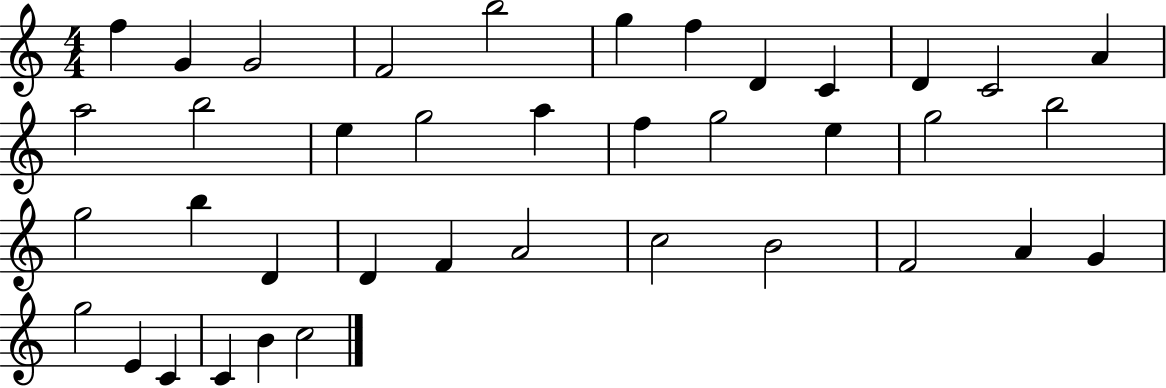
F5/q G4/q G4/h F4/h B5/h G5/q F5/q D4/q C4/q D4/q C4/h A4/q A5/h B5/h E5/q G5/h A5/q F5/q G5/h E5/q G5/h B5/h G5/h B5/q D4/q D4/q F4/q A4/h C5/h B4/h F4/h A4/q G4/q G5/h E4/q C4/q C4/q B4/q C5/h